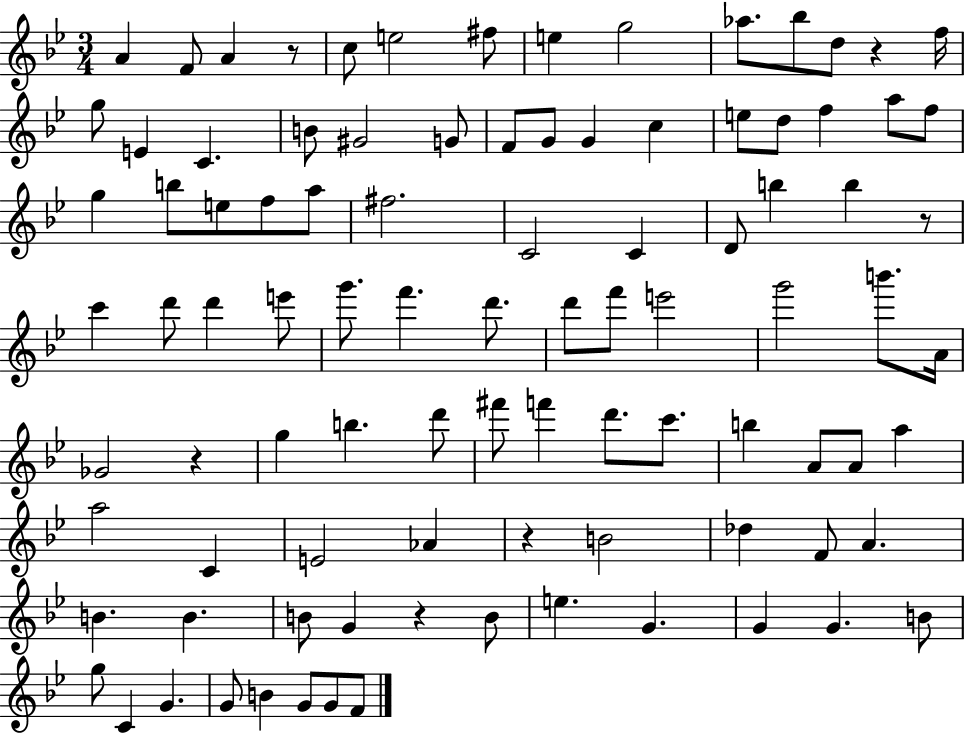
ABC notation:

X:1
T:
M:3/4
L:1/8
K:Bb
A2 F A2 z | c =e4 ^f | =e2 g4 | _a3/2 b d z2 f/2 |
g =E2 C3 | =B ^G4 =G | F G G2 c2 | =e d f2 a f |
g2 =b =e f a | ^f6 | C4 C2 | D =b2 =b2 z |
c'2 d' d'2 =e' | g'3/2 f'3 d'3/2 | d' f' =e'4 | g'4 =b'3/2 A/2 |
_G4 z2 | g2 =b3 d' | ^f' =f'2 d'3/2 c'3/2 | =b2 A A a2 |
a4 C2 | =E4 _A2 | z2 =B4 | _d2 F A3 |
=B3 =B3 | =B G2 z2 =B | =e3 G3 | G2 G3 =B |
g C2 G3 | G =B2 G G F |]